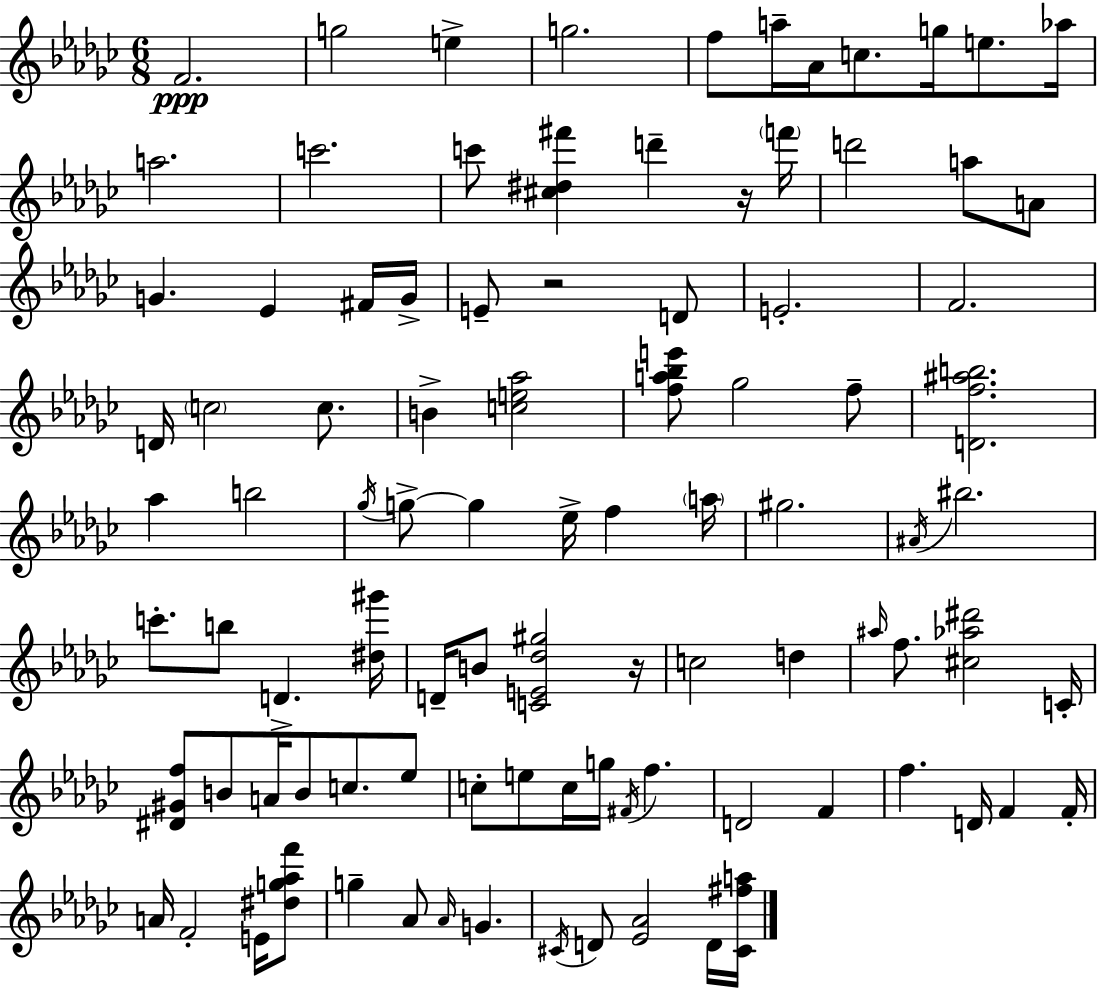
F4/h. G5/h E5/q G5/h. F5/e A5/s Ab4/s C5/e. G5/s E5/e. Ab5/s A5/h. C6/h. C6/e [C#5,D#5,F#6]/q D6/q R/s F6/s D6/h A5/e A4/e G4/q. Eb4/q F#4/s G4/s E4/e R/h D4/e E4/h. F4/h. D4/s C5/h C5/e. B4/q [C5,E5,Ab5]/h [F5,A5,Bb5,E6]/e Gb5/h F5/e [D4,F5,A#5,B5]/h. Ab5/q B5/h {Gb5/s} G5/e G5/q Eb5/s F5/q A5/s G#5/h. {A#4/s} B#5/h. C6/e. B5/e D4/q. [D#5,G#6]/s D4/s B4/e [C4,E4,Db5,G#5]/h R/s C5/h D5/q {A#5/s} F5/e. [C#5,Ab5,D#6]/h C4/s [D#4,G#4,F5]/e B4/e A4/s B4/e C5/e. Eb5/e C5/e E5/e C5/s G5/s {F#4/s} F5/q. D4/h F4/q F5/q. D4/s F4/q F4/s A4/s F4/h E4/s [D#5,G5,Ab5,F6]/e G5/q Ab4/e {Ab4/s} G4/q. {C#4/s} D4/e [Eb4,Ab4]/h D4/s [C#4,F#5,A5]/s